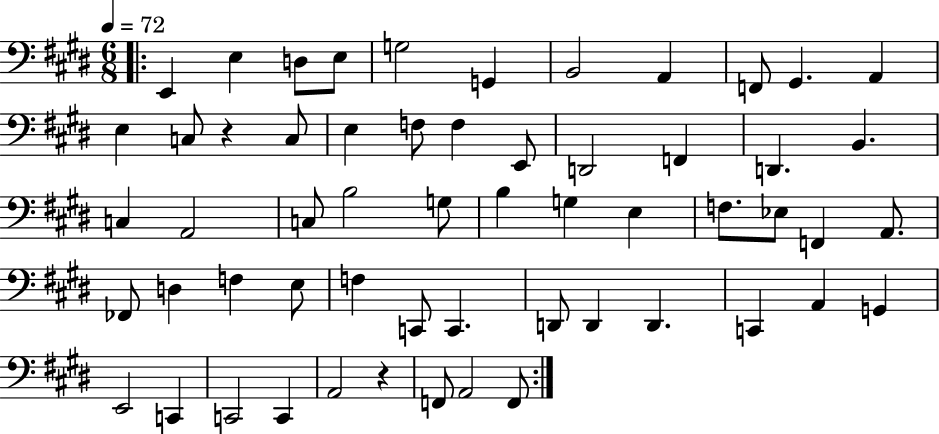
E2/q E3/q D3/e E3/e G3/h G2/q B2/h A2/q F2/e G#2/q. A2/q E3/q C3/e R/q C3/e E3/q F3/e F3/q E2/e D2/h F2/q D2/q. B2/q. C3/q A2/h C3/e B3/h G3/e B3/q G3/q E3/q F3/e. Eb3/e F2/q A2/e. Fb2/e D3/q F3/q E3/e F3/q C2/e C2/q. D2/e D2/q D2/q. C2/q A2/q G2/q E2/h C2/q C2/h C2/q A2/h R/q F2/e A2/h F2/e